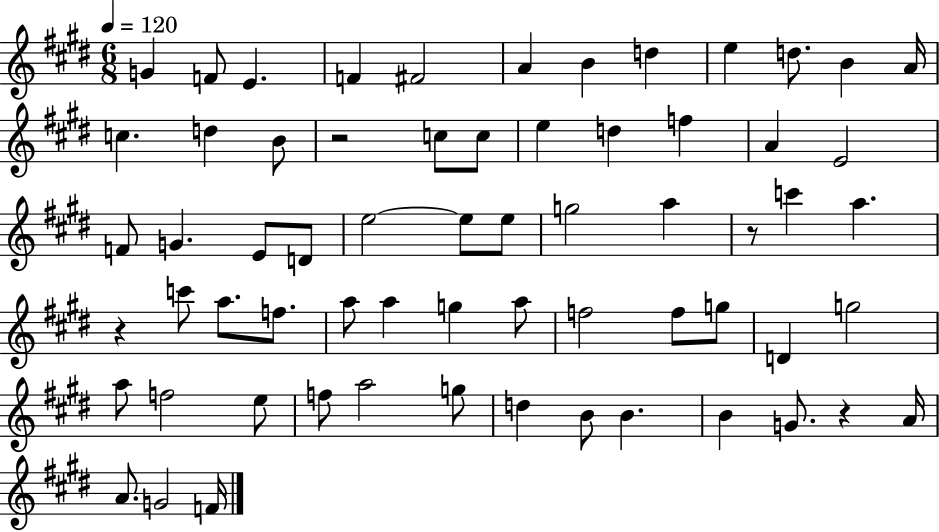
G4/q F4/e E4/q. F4/q F#4/h A4/q B4/q D5/q E5/q D5/e. B4/q A4/s C5/q. D5/q B4/e R/h C5/e C5/e E5/q D5/q F5/q A4/q E4/h F4/e G4/q. E4/e D4/e E5/h E5/e E5/e G5/h A5/q R/e C6/q A5/q. R/q C6/e A5/e. F5/e. A5/e A5/q G5/q A5/e F5/h F5/e G5/e D4/q G5/h A5/e F5/h E5/e F5/e A5/h G5/e D5/q B4/e B4/q. B4/q G4/e. R/q A4/s A4/e. G4/h F4/s